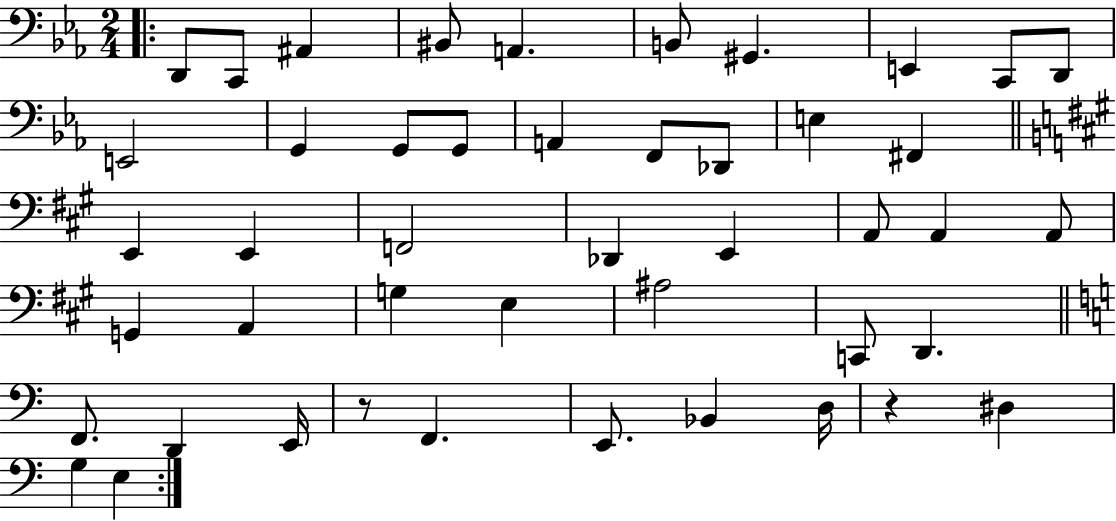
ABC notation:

X:1
T:
M:2/4
L:1/8
K:Eb clef=bass
|: D,, C,, ^A,,2 | ^B,, =A,,3 | =B,, ^G,,3 | =E,,2 C,, D,, |
=E,,4 | G,,2 G,, G,, | =A,,2 F,, _D,, | =E,2 ^F,,2 ||
K:A clef=bass
E,,2 E,,2 | =F,,4 | _D,,2 E,,2 | A,, A,,2 A,, |
=G,,2 A,,2 | =G,2 E,2 | ^A,4 | =C,, D,,3 ||
K:C clef=bass
F,,3/2 D,,2 E,,/2 | z F,,3 | E,,3/2 _B,,2 D,/2 | z2 ^D,2 |
G,2 E,2 :|